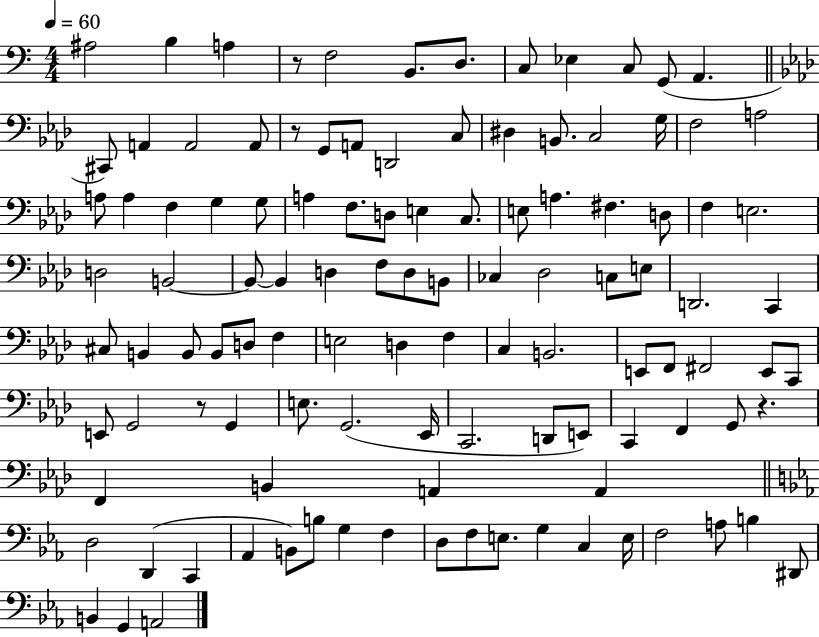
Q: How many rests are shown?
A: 4